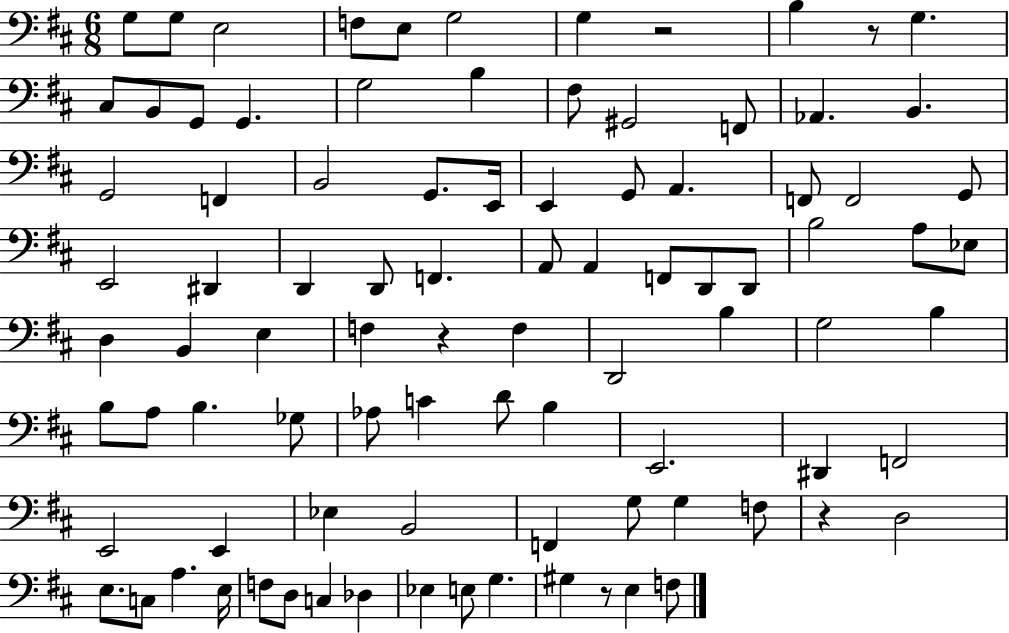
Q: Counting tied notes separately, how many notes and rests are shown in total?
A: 92